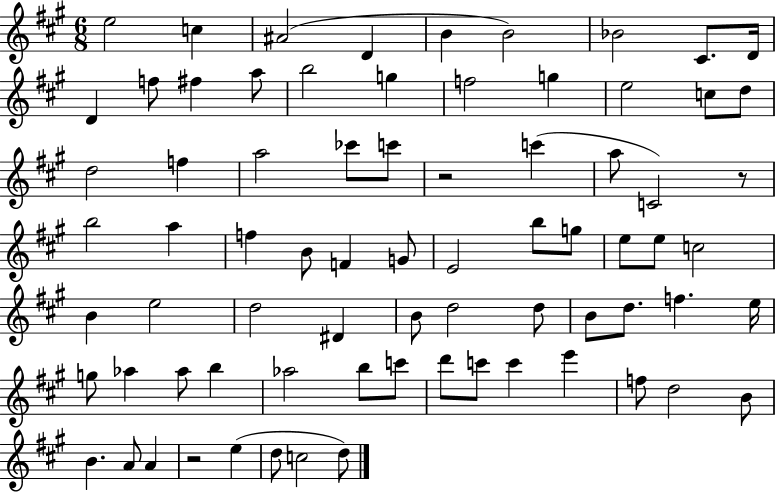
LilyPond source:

{
  \clef treble
  \numericTimeSignature
  \time 6/8
  \key a \major
  e''2 c''4 | ais'2( d'4 | b'4 b'2) | bes'2 cis'8. d'16 | \break d'4 f''8 fis''4 a''8 | b''2 g''4 | f''2 g''4 | e''2 c''8 d''8 | \break d''2 f''4 | a''2 ces'''8 c'''8 | r2 c'''4( | a''8 c'2) r8 | \break b''2 a''4 | f''4 b'8 f'4 g'8 | e'2 b''8 g''8 | e''8 e''8 c''2 | \break b'4 e''2 | d''2 dis'4 | b'8 d''2 d''8 | b'8 d''8. f''4. e''16 | \break g''8 aes''4 aes''8 b''4 | aes''2 b''8 c'''8 | d'''8 c'''8 c'''4 e'''4 | f''8 d''2 b'8 | \break b'4. a'8 a'4 | r2 e''4( | d''8 c''2 d''8) | \bar "|."
}